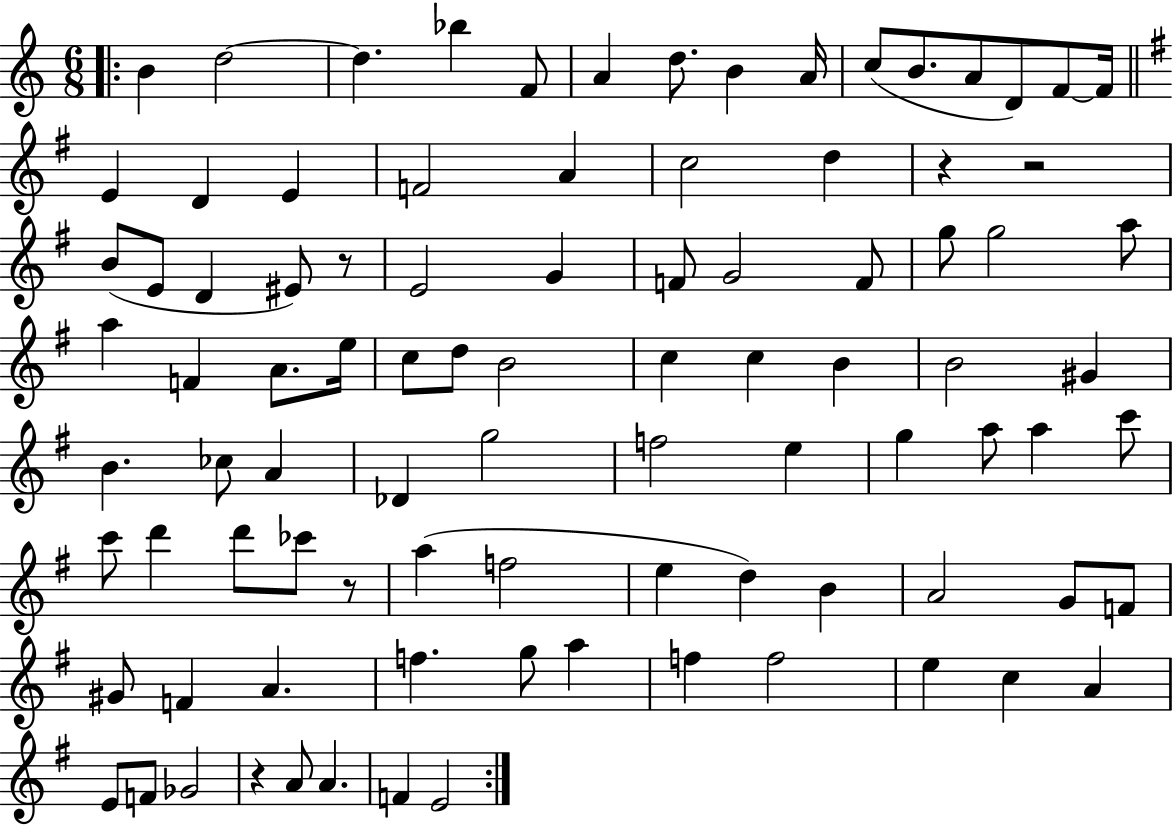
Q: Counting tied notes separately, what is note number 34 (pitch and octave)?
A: A5